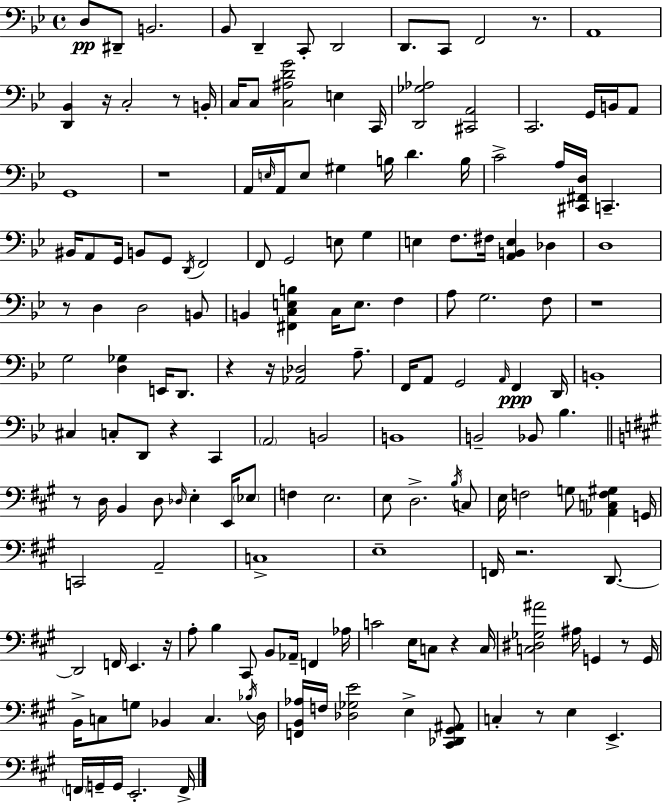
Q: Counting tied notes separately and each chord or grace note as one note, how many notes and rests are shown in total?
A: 166